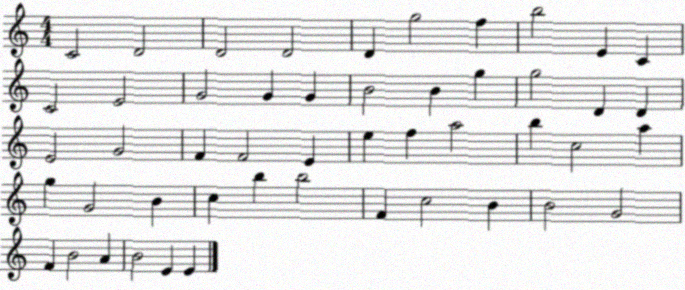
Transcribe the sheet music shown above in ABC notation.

X:1
T:
M:4/4
L:1/8
K:C
C4 D4 | D4 D4 | D2 g4 f2 | b4 E2 C2 |
C4 E4 | G4 G2 G2 | B4 B2 g2 | g4 D2 D2 |
E4 G4 | F2 F4 E2 | e2 f2 a4 | b2 c4 a2 |
g2 G4 B2 | c2 b2 b4 | F2 c4 B2 | B4 G4 |
F2 B4 A2 | B4 E2 E2 |]